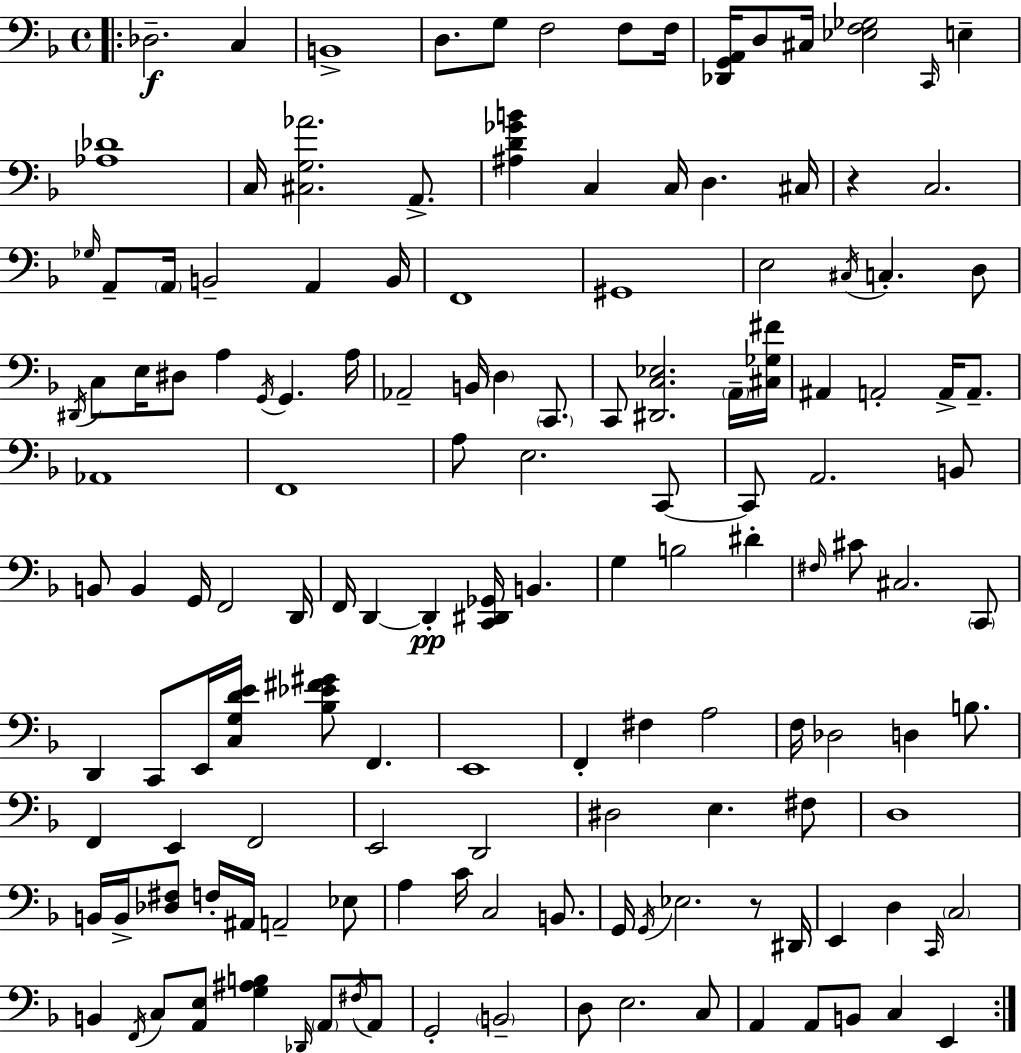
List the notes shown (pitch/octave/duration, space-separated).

Db3/h. C3/q B2/w D3/e. G3/e F3/h F3/e F3/s [Db2,G2,A2]/s D3/e C#3/s [Eb3,F3,Gb3]/h {C2/s} E3/q [Ab3,Db4]/w C3/s [C#3,G3,Ab4]/h. A2/e. [A#3,D4,Gb4,B4]/q C3/q C3/s D3/q. C#3/s R/q C3/h. {Gb3/s} A2/e A2/s B2/h A2/q B2/s F2/w G#2/w E3/h {C#3/s} C3/q. D3/e {D#2/s} C3/e E3/s D#3/e A3/q {G2/s} G2/q. A3/s Ab2/h B2/s D3/q C2/e. C2/e [D#2,C3,Eb3]/h. A2/s [C#3,Gb3,F#4]/s A#2/q A2/h A2/s A2/e. Ab2/w F2/w A3/e E3/h. C2/e C2/e A2/h. B2/e B2/e B2/q G2/s F2/h D2/s F2/s D2/q D2/q [C2,D#2,Gb2]/s B2/q. G3/q B3/h D#4/q {F#3/s} C#4/e C#3/h. C2/e D2/q C2/e E2/s [C3,G3,D4,E4]/s [Bb3,Eb4,F#4,G#4]/e F2/q. E2/w F2/q F#3/q A3/h F3/s Db3/h D3/q B3/e. F2/q E2/q F2/h E2/h D2/h D#3/h E3/q. F#3/e D3/w B2/s B2/s [Db3,F#3]/e F3/s A#2/s A2/h Eb3/e A3/q C4/s C3/h B2/e. G2/s {G2/s} Eb3/h. R/e D#2/s E2/q D3/q {C2/s} C3/h B2/q {F2/s} C3/e [A2,E3]/e [G3,A#3,B3]/q {Db2/s} A2/e {F#3/s} A2/e G2/h B2/h D3/e E3/h. C3/e A2/q A2/e B2/e C3/q E2/q